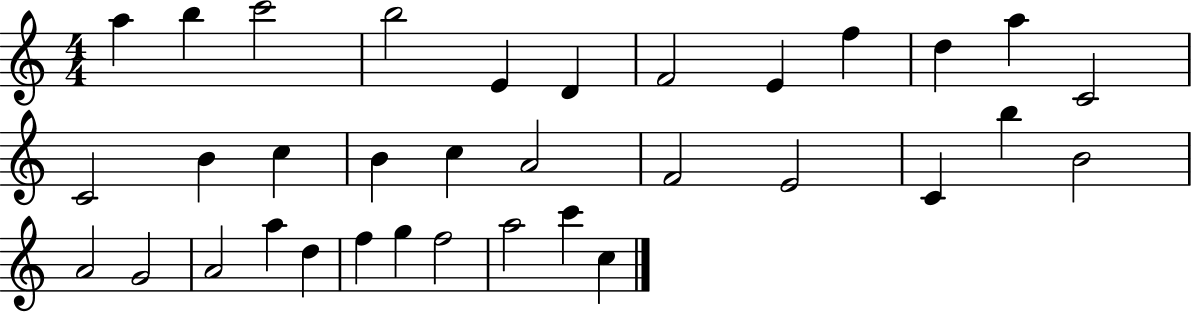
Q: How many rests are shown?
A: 0